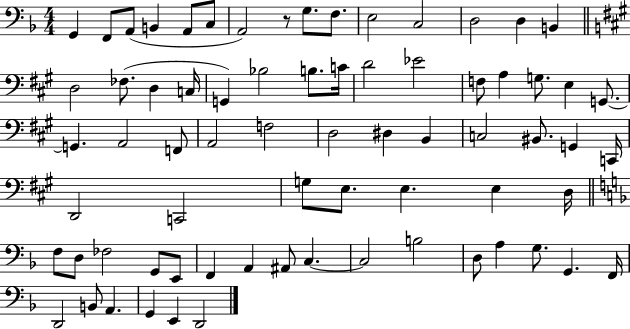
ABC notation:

X:1
T:
M:4/4
L:1/8
K:F clef=bass
G,,2 F,, (A,, =B,,2 A,, C, | A,,4) z G,3/2 F,3/2 | E,4 C,4 | D,4 D,2 =B,,2 ||
K:A clef=bass
D,4 (_F,3/2 D,2 =C,/2 | =G,,2) _B,4 =B,3/2 =C/2 | D4 _E4 | =F, A,2 =G,3/2 E,2 =G,,3/2- |
=G,,3 A,,4 =F,, | A,,4 =F,4 | D,4 ^D,2 B,,2 | =C,4 ^B,,3/2 =G,,2 =C,,/2 |
D,,4 =C,,4 | =G, E,3/2 E,3 E,2 D,/2 ||
K:F clef=bass
F, D, _F,4 G,, E,, | F,,2 A,,2 ^A,, C,3- | C,4 =B,4 | D, A,2 G,3/2 G,,3 F,,/2 |
D,,4 =B,, A,,3 | G,,2 E,,2 D,,4 |]